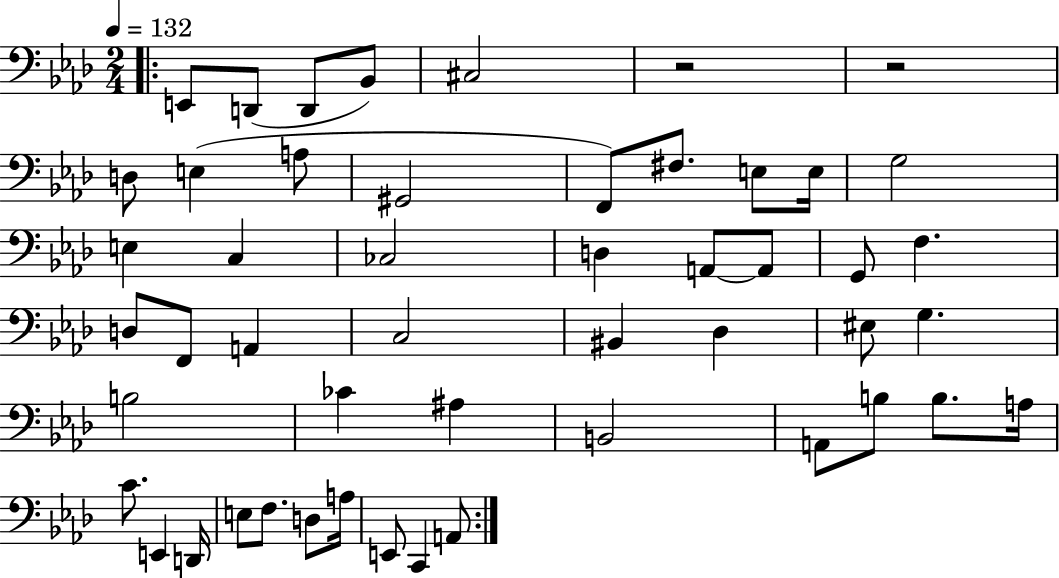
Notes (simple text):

E2/e D2/e D2/e Bb2/e C#3/h R/h R/h D3/e E3/q A3/e G#2/h F2/e F#3/e. E3/e E3/s G3/h E3/q C3/q Cb3/h D3/q A2/e A2/e G2/e F3/q. D3/e F2/e A2/q C3/h B#2/q Db3/q E#3/e G3/q. B3/h Cb4/q A#3/q B2/h A2/e B3/e B3/e. A3/s C4/e. E2/q D2/s E3/e F3/e. D3/e A3/s E2/e C2/q A2/e